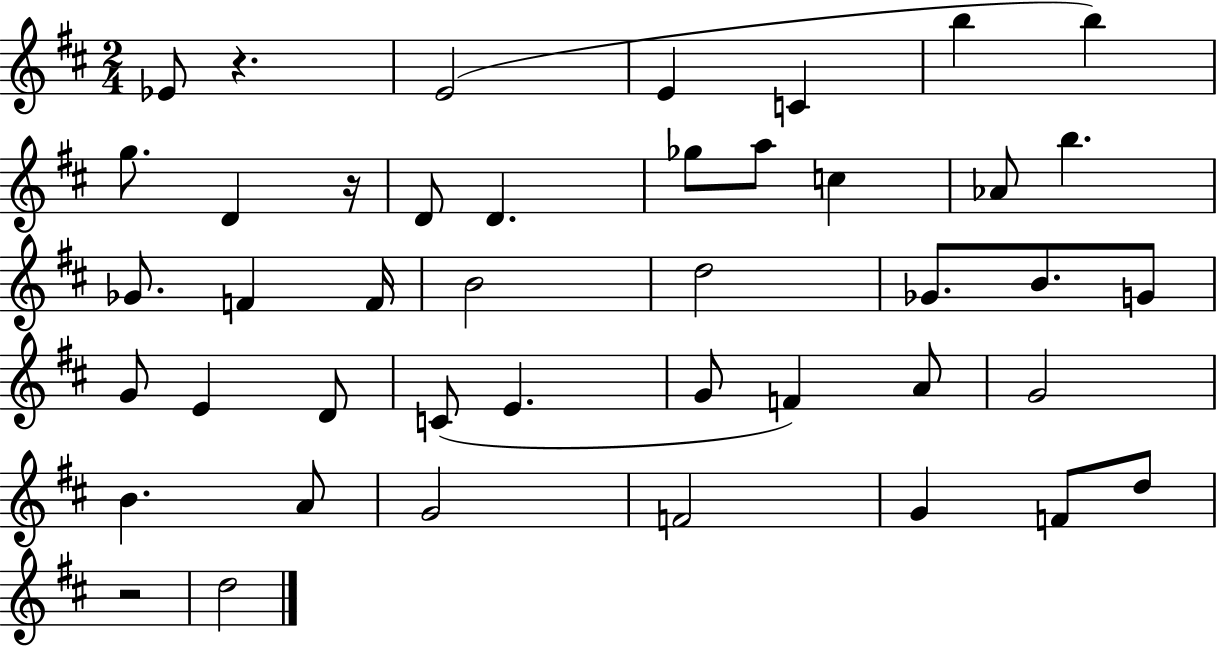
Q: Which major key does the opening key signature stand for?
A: D major